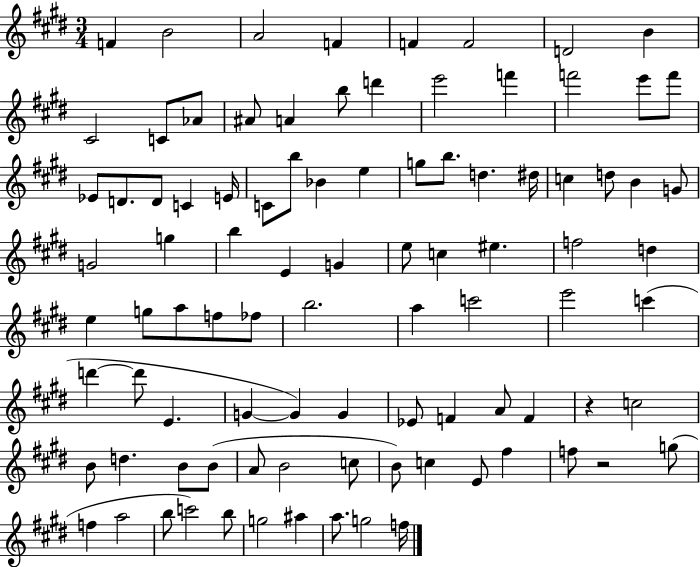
F4/q B4/h A4/h F4/q F4/q F4/h D4/h B4/q C#4/h C4/e Ab4/e A#4/e A4/q B5/e D6/q E6/h F6/q F6/h E6/e F6/e Eb4/e D4/e. D4/e C4/q E4/s C4/e B5/e Bb4/q E5/q G5/e B5/e. D5/q. D#5/s C5/q D5/e B4/q G4/e G4/h G5/q B5/q E4/q G4/q E5/e C5/q E#5/q. F5/h D5/q E5/q G5/e A5/e F5/e Fb5/e B5/h. A5/q C6/h E6/h C6/q D6/q D6/e E4/q. G4/q G4/q G4/q Eb4/e F4/q A4/e F4/q R/q C5/h B4/e D5/q. B4/e B4/e A4/e B4/h C5/e B4/e C5/q E4/e F#5/q F5/e R/h G5/e F5/q A5/h B5/e C6/h B5/e G5/h A#5/q A5/e. G5/h F5/s